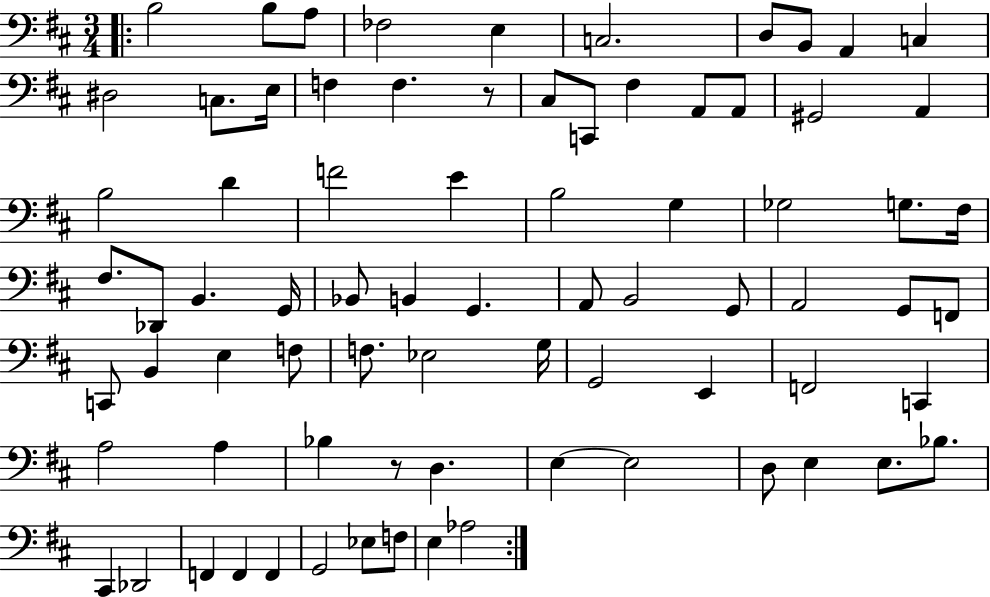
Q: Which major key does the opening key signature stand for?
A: D major